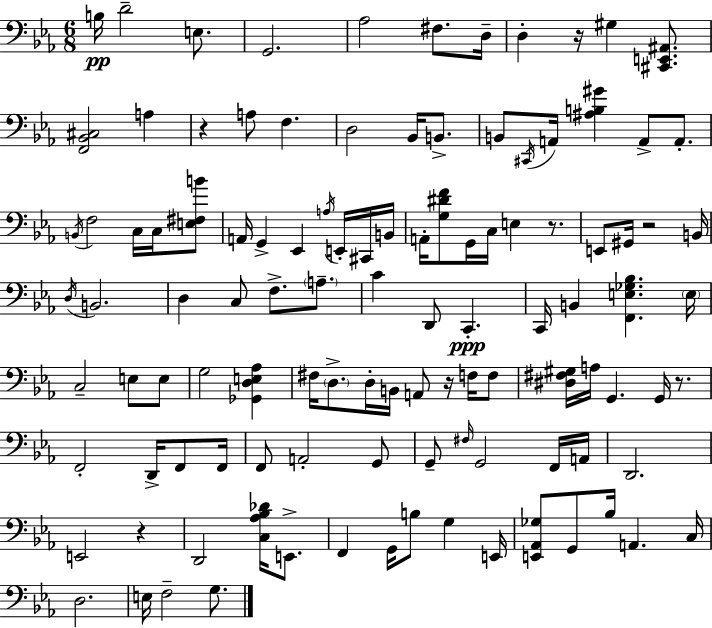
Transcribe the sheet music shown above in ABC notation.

X:1
T:
M:6/8
L:1/8
K:Eb clef=bass
!pp!=B,/2 !tenuto!D4 =E,3/2 | G,,6 | A,4 ^F,3/2 !tenuto!D,/2 | .D,2 z/2 ^G,2 [^C,,=E,,^A,,]3/2 |
[F,,B,,^C,]4 =A,2 | z2 =A, F,3 | D,4 B,,/2 !accent!=B,,3/2 | =B,, {/^C,,/2} =A,,/2 [^A,=B,^G]2 !accent!=A,, .=A,,3/2 |
{/=B,,/2} F,4 C,/2 C,/2 [=E,^F,=B] | =A,,/2 !accent!G,,2 E,,2 {/=A,/2} .=E,,/2 ^C,,/2 =B,,/2 | .=A,,/2 [G,^DF] G,,/2 C,/2 =E,2 z3/2 | =E,, ^G,,/2 z4 =B,,/2 |
{/D,/2} =B,,6 | D,2 C, !accent!F,3/2 !tenuto!=A,3/2 | C2 D,, !ppp!.C,,3 | C,,/2 =B,,2 [F,,=E,_G,_B,]3 =E,/2 |
!tenuto!C,4 =E, =E, | G,4 [_G,,D,=E,A,]2 | ^F,/2 !accent!D,3/2 .D,/2 =B,,/2 =A,, z/2 =F,/2 =F, | [^D,^F,^G,]/2 =A,/2 =G,,3 =G,,/2 z3/2 |
.F,,4 !accent!D,,/2 F,, F,,/2 | F,, .=A,,4 G,, | !tenuto!G,, {^F,/2} G,,4 =F,,/2 =A,,/2 | D,,6 |
=E,,4 z2 | D,,4 [C,A,B,_D]/2 !accent!=E,,3/2 | F,,2 G,,/2 =B, G,2 =E,,/2 | [=E,,A,,_G,] =G,, B,/2 =A,,3 C,/2 |
D,6 | =E,/2 !tenuto!F,4 G,3/2 |]